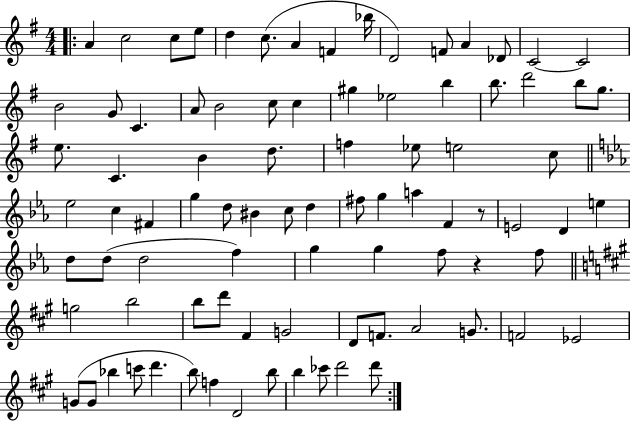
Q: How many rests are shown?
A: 2